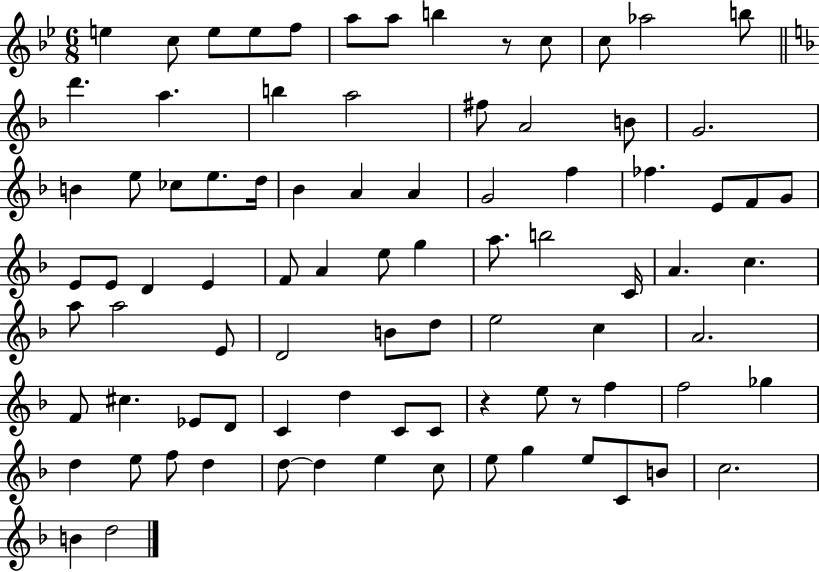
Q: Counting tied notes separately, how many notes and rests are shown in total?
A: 87